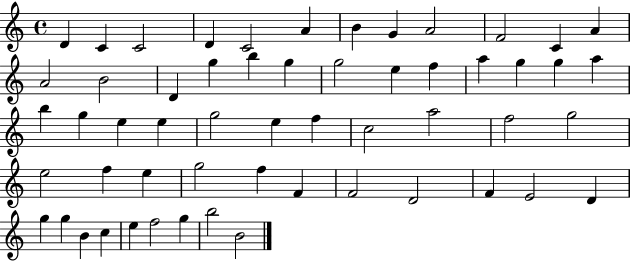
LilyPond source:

{
  \clef treble
  \time 4/4
  \defaultTimeSignature
  \key c \major
  d'4 c'4 c'2 | d'4 c'2 a'4 | b'4 g'4 a'2 | f'2 c'4 a'4 | \break a'2 b'2 | d'4 g''4 b''4 g''4 | g''2 e''4 f''4 | a''4 g''4 g''4 a''4 | \break b''4 g''4 e''4 e''4 | g''2 e''4 f''4 | c''2 a''2 | f''2 g''2 | \break e''2 f''4 e''4 | g''2 f''4 f'4 | f'2 d'2 | f'4 e'2 d'4 | \break g''4 g''4 b'4 c''4 | e''4 f''2 g''4 | b''2 b'2 | \bar "|."
}